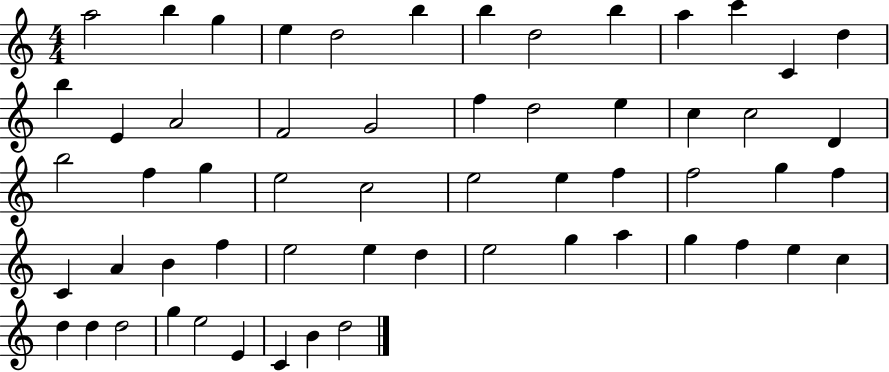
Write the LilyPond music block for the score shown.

{
  \clef treble
  \numericTimeSignature
  \time 4/4
  \key c \major
  a''2 b''4 g''4 | e''4 d''2 b''4 | b''4 d''2 b''4 | a''4 c'''4 c'4 d''4 | \break b''4 e'4 a'2 | f'2 g'2 | f''4 d''2 e''4 | c''4 c''2 d'4 | \break b''2 f''4 g''4 | e''2 c''2 | e''2 e''4 f''4 | f''2 g''4 f''4 | \break c'4 a'4 b'4 f''4 | e''2 e''4 d''4 | e''2 g''4 a''4 | g''4 f''4 e''4 c''4 | \break d''4 d''4 d''2 | g''4 e''2 e'4 | c'4 b'4 d''2 | \bar "|."
}